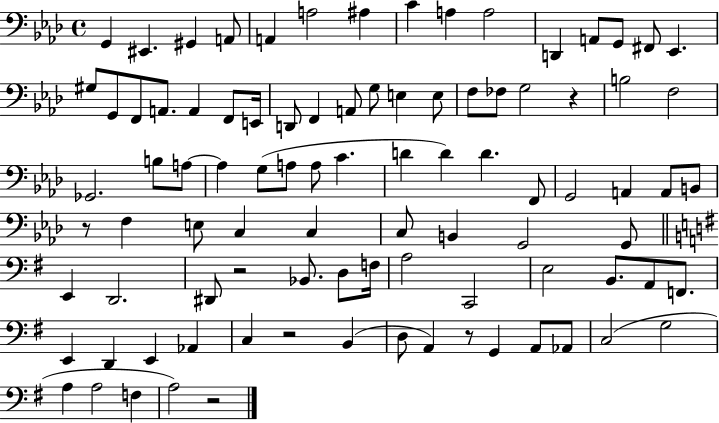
G2/q E#2/q. G#2/q A2/e A2/q A3/h A#3/q C4/q A3/q A3/h D2/q A2/e G2/e F#2/e Eb2/q. G#3/e G2/e F2/e A2/e. A2/q F2/e E2/s D2/e F2/q A2/e G3/e E3/q E3/e F3/e Fb3/e G3/h R/q B3/h F3/h Gb2/h. B3/e A3/e A3/q G3/e A3/e A3/e C4/q. D4/q D4/q D4/q. F2/e G2/h A2/q A2/e B2/e R/e F3/q E3/e C3/q C3/q C3/e B2/q G2/h G2/e E2/q D2/h. D#2/e R/h Bb2/e. D3/e F3/s A3/h C2/h E3/h B2/e. A2/e F2/e. E2/q D2/q E2/q Ab2/q C3/q R/h B2/q D3/e A2/q R/e G2/q A2/e Ab2/e C3/h G3/h A3/q A3/h F3/q A3/h R/h